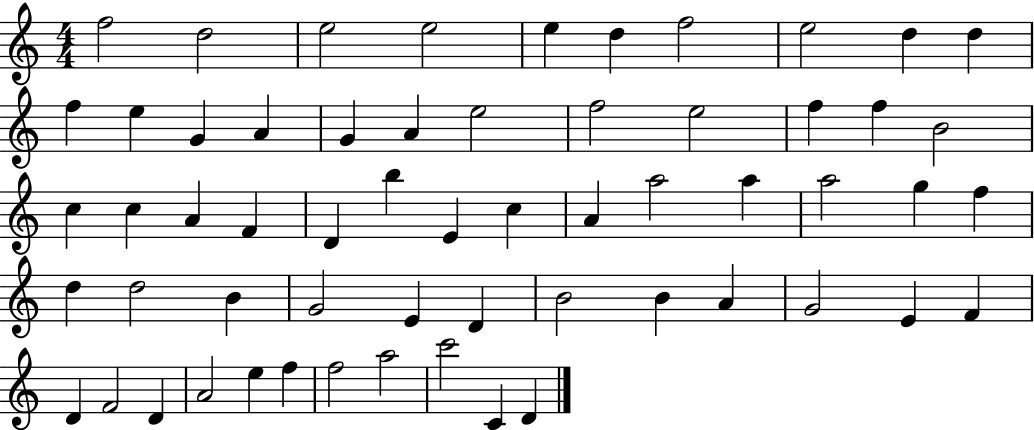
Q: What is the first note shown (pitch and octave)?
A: F5